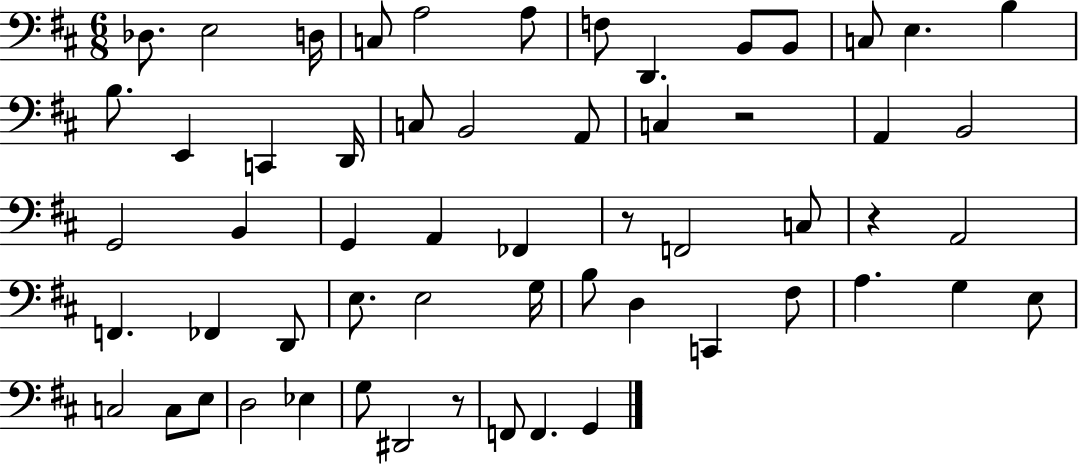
Db3/e. E3/h D3/s C3/e A3/h A3/e F3/e D2/q. B2/e B2/e C3/e E3/q. B3/q B3/e. E2/q C2/q D2/s C3/e B2/h A2/e C3/q R/h A2/q B2/h G2/h B2/q G2/q A2/q Fb2/q R/e F2/h C3/e R/q A2/h F2/q. Fb2/q D2/e E3/e. E3/h G3/s B3/e D3/q C2/q F#3/e A3/q. G3/q E3/e C3/h C3/e E3/e D3/h Eb3/q G3/e D#2/h R/e F2/e F2/q. G2/q